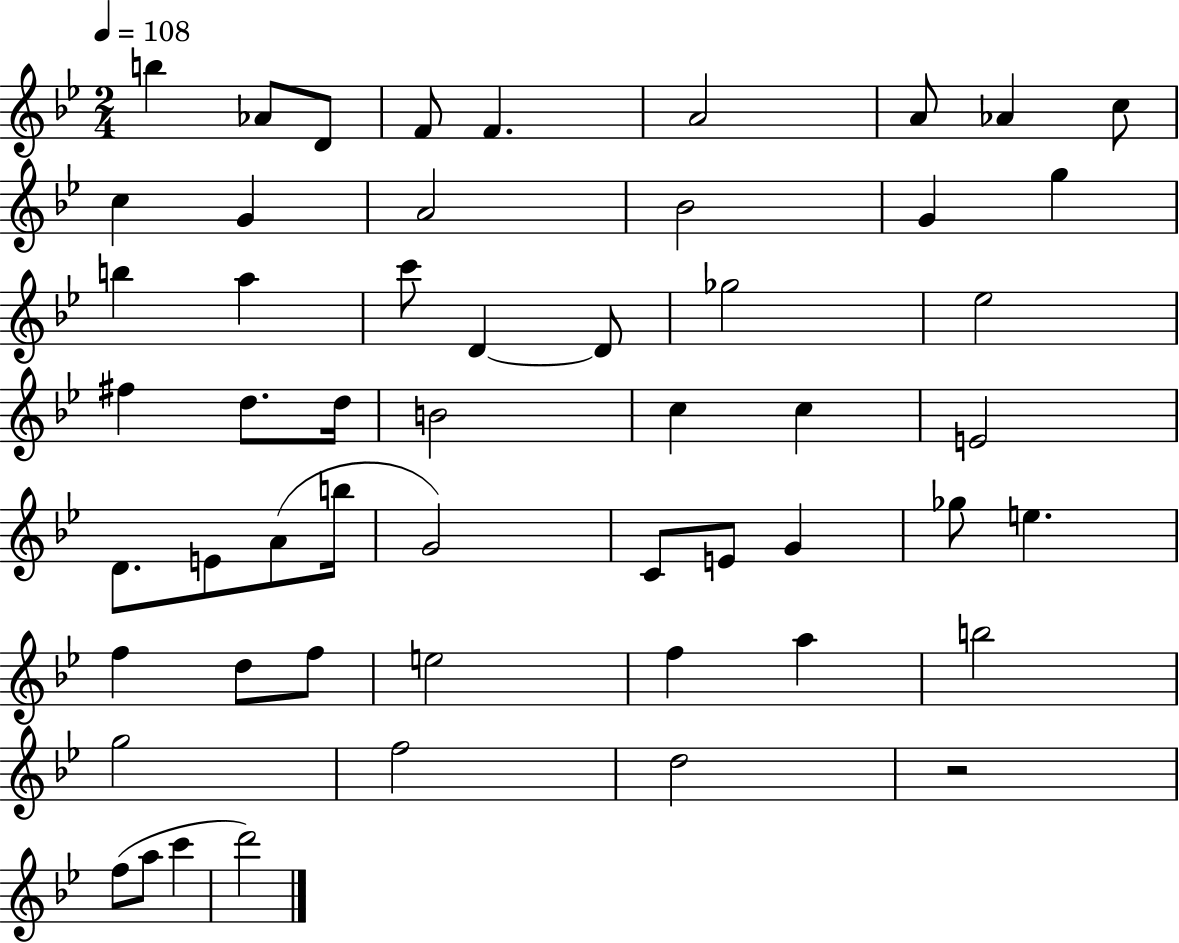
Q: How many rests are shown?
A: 1